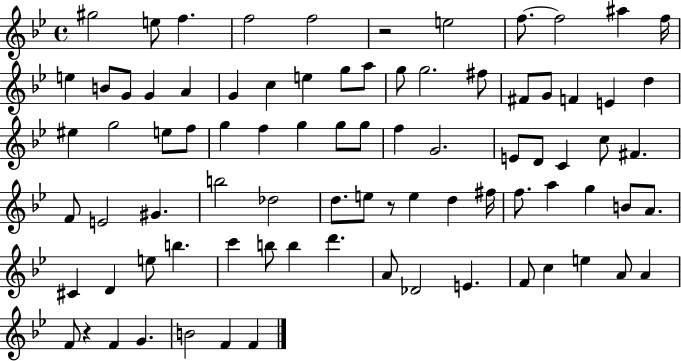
G#5/h E5/e F5/q. F5/h F5/h R/h E5/h F5/e. F5/h A#5/q F5/s E5/q B4/e G4/e G4/q A4/q G4/q C5/q E5/q G5/e A5/e G5/e G5/h. F#5/e F#4/e G4/e F4/q E4/q D5/q E#5/q G5/h E5/e F5/e G5/q F5/q G5/q G5/e G5/e F5/q G4/h. E4/e D4/e C4/q C5/e F#4/q. F4/e E4/h G#4/q. B5/h Db5/h D5/e. E5/e R/e E5/q D5/q F#5/s F5/e. A5/q G5/q B4/e A4/e. C#4/q D4/q E5/e B5/q. C6/q B5/e B5/q D6/q. A4/e Db4/h E4/q. F4/e C5/q E5/q A4/e A4/q F4/e R/q F4/q G4/q. B4/h F4/q F4/q